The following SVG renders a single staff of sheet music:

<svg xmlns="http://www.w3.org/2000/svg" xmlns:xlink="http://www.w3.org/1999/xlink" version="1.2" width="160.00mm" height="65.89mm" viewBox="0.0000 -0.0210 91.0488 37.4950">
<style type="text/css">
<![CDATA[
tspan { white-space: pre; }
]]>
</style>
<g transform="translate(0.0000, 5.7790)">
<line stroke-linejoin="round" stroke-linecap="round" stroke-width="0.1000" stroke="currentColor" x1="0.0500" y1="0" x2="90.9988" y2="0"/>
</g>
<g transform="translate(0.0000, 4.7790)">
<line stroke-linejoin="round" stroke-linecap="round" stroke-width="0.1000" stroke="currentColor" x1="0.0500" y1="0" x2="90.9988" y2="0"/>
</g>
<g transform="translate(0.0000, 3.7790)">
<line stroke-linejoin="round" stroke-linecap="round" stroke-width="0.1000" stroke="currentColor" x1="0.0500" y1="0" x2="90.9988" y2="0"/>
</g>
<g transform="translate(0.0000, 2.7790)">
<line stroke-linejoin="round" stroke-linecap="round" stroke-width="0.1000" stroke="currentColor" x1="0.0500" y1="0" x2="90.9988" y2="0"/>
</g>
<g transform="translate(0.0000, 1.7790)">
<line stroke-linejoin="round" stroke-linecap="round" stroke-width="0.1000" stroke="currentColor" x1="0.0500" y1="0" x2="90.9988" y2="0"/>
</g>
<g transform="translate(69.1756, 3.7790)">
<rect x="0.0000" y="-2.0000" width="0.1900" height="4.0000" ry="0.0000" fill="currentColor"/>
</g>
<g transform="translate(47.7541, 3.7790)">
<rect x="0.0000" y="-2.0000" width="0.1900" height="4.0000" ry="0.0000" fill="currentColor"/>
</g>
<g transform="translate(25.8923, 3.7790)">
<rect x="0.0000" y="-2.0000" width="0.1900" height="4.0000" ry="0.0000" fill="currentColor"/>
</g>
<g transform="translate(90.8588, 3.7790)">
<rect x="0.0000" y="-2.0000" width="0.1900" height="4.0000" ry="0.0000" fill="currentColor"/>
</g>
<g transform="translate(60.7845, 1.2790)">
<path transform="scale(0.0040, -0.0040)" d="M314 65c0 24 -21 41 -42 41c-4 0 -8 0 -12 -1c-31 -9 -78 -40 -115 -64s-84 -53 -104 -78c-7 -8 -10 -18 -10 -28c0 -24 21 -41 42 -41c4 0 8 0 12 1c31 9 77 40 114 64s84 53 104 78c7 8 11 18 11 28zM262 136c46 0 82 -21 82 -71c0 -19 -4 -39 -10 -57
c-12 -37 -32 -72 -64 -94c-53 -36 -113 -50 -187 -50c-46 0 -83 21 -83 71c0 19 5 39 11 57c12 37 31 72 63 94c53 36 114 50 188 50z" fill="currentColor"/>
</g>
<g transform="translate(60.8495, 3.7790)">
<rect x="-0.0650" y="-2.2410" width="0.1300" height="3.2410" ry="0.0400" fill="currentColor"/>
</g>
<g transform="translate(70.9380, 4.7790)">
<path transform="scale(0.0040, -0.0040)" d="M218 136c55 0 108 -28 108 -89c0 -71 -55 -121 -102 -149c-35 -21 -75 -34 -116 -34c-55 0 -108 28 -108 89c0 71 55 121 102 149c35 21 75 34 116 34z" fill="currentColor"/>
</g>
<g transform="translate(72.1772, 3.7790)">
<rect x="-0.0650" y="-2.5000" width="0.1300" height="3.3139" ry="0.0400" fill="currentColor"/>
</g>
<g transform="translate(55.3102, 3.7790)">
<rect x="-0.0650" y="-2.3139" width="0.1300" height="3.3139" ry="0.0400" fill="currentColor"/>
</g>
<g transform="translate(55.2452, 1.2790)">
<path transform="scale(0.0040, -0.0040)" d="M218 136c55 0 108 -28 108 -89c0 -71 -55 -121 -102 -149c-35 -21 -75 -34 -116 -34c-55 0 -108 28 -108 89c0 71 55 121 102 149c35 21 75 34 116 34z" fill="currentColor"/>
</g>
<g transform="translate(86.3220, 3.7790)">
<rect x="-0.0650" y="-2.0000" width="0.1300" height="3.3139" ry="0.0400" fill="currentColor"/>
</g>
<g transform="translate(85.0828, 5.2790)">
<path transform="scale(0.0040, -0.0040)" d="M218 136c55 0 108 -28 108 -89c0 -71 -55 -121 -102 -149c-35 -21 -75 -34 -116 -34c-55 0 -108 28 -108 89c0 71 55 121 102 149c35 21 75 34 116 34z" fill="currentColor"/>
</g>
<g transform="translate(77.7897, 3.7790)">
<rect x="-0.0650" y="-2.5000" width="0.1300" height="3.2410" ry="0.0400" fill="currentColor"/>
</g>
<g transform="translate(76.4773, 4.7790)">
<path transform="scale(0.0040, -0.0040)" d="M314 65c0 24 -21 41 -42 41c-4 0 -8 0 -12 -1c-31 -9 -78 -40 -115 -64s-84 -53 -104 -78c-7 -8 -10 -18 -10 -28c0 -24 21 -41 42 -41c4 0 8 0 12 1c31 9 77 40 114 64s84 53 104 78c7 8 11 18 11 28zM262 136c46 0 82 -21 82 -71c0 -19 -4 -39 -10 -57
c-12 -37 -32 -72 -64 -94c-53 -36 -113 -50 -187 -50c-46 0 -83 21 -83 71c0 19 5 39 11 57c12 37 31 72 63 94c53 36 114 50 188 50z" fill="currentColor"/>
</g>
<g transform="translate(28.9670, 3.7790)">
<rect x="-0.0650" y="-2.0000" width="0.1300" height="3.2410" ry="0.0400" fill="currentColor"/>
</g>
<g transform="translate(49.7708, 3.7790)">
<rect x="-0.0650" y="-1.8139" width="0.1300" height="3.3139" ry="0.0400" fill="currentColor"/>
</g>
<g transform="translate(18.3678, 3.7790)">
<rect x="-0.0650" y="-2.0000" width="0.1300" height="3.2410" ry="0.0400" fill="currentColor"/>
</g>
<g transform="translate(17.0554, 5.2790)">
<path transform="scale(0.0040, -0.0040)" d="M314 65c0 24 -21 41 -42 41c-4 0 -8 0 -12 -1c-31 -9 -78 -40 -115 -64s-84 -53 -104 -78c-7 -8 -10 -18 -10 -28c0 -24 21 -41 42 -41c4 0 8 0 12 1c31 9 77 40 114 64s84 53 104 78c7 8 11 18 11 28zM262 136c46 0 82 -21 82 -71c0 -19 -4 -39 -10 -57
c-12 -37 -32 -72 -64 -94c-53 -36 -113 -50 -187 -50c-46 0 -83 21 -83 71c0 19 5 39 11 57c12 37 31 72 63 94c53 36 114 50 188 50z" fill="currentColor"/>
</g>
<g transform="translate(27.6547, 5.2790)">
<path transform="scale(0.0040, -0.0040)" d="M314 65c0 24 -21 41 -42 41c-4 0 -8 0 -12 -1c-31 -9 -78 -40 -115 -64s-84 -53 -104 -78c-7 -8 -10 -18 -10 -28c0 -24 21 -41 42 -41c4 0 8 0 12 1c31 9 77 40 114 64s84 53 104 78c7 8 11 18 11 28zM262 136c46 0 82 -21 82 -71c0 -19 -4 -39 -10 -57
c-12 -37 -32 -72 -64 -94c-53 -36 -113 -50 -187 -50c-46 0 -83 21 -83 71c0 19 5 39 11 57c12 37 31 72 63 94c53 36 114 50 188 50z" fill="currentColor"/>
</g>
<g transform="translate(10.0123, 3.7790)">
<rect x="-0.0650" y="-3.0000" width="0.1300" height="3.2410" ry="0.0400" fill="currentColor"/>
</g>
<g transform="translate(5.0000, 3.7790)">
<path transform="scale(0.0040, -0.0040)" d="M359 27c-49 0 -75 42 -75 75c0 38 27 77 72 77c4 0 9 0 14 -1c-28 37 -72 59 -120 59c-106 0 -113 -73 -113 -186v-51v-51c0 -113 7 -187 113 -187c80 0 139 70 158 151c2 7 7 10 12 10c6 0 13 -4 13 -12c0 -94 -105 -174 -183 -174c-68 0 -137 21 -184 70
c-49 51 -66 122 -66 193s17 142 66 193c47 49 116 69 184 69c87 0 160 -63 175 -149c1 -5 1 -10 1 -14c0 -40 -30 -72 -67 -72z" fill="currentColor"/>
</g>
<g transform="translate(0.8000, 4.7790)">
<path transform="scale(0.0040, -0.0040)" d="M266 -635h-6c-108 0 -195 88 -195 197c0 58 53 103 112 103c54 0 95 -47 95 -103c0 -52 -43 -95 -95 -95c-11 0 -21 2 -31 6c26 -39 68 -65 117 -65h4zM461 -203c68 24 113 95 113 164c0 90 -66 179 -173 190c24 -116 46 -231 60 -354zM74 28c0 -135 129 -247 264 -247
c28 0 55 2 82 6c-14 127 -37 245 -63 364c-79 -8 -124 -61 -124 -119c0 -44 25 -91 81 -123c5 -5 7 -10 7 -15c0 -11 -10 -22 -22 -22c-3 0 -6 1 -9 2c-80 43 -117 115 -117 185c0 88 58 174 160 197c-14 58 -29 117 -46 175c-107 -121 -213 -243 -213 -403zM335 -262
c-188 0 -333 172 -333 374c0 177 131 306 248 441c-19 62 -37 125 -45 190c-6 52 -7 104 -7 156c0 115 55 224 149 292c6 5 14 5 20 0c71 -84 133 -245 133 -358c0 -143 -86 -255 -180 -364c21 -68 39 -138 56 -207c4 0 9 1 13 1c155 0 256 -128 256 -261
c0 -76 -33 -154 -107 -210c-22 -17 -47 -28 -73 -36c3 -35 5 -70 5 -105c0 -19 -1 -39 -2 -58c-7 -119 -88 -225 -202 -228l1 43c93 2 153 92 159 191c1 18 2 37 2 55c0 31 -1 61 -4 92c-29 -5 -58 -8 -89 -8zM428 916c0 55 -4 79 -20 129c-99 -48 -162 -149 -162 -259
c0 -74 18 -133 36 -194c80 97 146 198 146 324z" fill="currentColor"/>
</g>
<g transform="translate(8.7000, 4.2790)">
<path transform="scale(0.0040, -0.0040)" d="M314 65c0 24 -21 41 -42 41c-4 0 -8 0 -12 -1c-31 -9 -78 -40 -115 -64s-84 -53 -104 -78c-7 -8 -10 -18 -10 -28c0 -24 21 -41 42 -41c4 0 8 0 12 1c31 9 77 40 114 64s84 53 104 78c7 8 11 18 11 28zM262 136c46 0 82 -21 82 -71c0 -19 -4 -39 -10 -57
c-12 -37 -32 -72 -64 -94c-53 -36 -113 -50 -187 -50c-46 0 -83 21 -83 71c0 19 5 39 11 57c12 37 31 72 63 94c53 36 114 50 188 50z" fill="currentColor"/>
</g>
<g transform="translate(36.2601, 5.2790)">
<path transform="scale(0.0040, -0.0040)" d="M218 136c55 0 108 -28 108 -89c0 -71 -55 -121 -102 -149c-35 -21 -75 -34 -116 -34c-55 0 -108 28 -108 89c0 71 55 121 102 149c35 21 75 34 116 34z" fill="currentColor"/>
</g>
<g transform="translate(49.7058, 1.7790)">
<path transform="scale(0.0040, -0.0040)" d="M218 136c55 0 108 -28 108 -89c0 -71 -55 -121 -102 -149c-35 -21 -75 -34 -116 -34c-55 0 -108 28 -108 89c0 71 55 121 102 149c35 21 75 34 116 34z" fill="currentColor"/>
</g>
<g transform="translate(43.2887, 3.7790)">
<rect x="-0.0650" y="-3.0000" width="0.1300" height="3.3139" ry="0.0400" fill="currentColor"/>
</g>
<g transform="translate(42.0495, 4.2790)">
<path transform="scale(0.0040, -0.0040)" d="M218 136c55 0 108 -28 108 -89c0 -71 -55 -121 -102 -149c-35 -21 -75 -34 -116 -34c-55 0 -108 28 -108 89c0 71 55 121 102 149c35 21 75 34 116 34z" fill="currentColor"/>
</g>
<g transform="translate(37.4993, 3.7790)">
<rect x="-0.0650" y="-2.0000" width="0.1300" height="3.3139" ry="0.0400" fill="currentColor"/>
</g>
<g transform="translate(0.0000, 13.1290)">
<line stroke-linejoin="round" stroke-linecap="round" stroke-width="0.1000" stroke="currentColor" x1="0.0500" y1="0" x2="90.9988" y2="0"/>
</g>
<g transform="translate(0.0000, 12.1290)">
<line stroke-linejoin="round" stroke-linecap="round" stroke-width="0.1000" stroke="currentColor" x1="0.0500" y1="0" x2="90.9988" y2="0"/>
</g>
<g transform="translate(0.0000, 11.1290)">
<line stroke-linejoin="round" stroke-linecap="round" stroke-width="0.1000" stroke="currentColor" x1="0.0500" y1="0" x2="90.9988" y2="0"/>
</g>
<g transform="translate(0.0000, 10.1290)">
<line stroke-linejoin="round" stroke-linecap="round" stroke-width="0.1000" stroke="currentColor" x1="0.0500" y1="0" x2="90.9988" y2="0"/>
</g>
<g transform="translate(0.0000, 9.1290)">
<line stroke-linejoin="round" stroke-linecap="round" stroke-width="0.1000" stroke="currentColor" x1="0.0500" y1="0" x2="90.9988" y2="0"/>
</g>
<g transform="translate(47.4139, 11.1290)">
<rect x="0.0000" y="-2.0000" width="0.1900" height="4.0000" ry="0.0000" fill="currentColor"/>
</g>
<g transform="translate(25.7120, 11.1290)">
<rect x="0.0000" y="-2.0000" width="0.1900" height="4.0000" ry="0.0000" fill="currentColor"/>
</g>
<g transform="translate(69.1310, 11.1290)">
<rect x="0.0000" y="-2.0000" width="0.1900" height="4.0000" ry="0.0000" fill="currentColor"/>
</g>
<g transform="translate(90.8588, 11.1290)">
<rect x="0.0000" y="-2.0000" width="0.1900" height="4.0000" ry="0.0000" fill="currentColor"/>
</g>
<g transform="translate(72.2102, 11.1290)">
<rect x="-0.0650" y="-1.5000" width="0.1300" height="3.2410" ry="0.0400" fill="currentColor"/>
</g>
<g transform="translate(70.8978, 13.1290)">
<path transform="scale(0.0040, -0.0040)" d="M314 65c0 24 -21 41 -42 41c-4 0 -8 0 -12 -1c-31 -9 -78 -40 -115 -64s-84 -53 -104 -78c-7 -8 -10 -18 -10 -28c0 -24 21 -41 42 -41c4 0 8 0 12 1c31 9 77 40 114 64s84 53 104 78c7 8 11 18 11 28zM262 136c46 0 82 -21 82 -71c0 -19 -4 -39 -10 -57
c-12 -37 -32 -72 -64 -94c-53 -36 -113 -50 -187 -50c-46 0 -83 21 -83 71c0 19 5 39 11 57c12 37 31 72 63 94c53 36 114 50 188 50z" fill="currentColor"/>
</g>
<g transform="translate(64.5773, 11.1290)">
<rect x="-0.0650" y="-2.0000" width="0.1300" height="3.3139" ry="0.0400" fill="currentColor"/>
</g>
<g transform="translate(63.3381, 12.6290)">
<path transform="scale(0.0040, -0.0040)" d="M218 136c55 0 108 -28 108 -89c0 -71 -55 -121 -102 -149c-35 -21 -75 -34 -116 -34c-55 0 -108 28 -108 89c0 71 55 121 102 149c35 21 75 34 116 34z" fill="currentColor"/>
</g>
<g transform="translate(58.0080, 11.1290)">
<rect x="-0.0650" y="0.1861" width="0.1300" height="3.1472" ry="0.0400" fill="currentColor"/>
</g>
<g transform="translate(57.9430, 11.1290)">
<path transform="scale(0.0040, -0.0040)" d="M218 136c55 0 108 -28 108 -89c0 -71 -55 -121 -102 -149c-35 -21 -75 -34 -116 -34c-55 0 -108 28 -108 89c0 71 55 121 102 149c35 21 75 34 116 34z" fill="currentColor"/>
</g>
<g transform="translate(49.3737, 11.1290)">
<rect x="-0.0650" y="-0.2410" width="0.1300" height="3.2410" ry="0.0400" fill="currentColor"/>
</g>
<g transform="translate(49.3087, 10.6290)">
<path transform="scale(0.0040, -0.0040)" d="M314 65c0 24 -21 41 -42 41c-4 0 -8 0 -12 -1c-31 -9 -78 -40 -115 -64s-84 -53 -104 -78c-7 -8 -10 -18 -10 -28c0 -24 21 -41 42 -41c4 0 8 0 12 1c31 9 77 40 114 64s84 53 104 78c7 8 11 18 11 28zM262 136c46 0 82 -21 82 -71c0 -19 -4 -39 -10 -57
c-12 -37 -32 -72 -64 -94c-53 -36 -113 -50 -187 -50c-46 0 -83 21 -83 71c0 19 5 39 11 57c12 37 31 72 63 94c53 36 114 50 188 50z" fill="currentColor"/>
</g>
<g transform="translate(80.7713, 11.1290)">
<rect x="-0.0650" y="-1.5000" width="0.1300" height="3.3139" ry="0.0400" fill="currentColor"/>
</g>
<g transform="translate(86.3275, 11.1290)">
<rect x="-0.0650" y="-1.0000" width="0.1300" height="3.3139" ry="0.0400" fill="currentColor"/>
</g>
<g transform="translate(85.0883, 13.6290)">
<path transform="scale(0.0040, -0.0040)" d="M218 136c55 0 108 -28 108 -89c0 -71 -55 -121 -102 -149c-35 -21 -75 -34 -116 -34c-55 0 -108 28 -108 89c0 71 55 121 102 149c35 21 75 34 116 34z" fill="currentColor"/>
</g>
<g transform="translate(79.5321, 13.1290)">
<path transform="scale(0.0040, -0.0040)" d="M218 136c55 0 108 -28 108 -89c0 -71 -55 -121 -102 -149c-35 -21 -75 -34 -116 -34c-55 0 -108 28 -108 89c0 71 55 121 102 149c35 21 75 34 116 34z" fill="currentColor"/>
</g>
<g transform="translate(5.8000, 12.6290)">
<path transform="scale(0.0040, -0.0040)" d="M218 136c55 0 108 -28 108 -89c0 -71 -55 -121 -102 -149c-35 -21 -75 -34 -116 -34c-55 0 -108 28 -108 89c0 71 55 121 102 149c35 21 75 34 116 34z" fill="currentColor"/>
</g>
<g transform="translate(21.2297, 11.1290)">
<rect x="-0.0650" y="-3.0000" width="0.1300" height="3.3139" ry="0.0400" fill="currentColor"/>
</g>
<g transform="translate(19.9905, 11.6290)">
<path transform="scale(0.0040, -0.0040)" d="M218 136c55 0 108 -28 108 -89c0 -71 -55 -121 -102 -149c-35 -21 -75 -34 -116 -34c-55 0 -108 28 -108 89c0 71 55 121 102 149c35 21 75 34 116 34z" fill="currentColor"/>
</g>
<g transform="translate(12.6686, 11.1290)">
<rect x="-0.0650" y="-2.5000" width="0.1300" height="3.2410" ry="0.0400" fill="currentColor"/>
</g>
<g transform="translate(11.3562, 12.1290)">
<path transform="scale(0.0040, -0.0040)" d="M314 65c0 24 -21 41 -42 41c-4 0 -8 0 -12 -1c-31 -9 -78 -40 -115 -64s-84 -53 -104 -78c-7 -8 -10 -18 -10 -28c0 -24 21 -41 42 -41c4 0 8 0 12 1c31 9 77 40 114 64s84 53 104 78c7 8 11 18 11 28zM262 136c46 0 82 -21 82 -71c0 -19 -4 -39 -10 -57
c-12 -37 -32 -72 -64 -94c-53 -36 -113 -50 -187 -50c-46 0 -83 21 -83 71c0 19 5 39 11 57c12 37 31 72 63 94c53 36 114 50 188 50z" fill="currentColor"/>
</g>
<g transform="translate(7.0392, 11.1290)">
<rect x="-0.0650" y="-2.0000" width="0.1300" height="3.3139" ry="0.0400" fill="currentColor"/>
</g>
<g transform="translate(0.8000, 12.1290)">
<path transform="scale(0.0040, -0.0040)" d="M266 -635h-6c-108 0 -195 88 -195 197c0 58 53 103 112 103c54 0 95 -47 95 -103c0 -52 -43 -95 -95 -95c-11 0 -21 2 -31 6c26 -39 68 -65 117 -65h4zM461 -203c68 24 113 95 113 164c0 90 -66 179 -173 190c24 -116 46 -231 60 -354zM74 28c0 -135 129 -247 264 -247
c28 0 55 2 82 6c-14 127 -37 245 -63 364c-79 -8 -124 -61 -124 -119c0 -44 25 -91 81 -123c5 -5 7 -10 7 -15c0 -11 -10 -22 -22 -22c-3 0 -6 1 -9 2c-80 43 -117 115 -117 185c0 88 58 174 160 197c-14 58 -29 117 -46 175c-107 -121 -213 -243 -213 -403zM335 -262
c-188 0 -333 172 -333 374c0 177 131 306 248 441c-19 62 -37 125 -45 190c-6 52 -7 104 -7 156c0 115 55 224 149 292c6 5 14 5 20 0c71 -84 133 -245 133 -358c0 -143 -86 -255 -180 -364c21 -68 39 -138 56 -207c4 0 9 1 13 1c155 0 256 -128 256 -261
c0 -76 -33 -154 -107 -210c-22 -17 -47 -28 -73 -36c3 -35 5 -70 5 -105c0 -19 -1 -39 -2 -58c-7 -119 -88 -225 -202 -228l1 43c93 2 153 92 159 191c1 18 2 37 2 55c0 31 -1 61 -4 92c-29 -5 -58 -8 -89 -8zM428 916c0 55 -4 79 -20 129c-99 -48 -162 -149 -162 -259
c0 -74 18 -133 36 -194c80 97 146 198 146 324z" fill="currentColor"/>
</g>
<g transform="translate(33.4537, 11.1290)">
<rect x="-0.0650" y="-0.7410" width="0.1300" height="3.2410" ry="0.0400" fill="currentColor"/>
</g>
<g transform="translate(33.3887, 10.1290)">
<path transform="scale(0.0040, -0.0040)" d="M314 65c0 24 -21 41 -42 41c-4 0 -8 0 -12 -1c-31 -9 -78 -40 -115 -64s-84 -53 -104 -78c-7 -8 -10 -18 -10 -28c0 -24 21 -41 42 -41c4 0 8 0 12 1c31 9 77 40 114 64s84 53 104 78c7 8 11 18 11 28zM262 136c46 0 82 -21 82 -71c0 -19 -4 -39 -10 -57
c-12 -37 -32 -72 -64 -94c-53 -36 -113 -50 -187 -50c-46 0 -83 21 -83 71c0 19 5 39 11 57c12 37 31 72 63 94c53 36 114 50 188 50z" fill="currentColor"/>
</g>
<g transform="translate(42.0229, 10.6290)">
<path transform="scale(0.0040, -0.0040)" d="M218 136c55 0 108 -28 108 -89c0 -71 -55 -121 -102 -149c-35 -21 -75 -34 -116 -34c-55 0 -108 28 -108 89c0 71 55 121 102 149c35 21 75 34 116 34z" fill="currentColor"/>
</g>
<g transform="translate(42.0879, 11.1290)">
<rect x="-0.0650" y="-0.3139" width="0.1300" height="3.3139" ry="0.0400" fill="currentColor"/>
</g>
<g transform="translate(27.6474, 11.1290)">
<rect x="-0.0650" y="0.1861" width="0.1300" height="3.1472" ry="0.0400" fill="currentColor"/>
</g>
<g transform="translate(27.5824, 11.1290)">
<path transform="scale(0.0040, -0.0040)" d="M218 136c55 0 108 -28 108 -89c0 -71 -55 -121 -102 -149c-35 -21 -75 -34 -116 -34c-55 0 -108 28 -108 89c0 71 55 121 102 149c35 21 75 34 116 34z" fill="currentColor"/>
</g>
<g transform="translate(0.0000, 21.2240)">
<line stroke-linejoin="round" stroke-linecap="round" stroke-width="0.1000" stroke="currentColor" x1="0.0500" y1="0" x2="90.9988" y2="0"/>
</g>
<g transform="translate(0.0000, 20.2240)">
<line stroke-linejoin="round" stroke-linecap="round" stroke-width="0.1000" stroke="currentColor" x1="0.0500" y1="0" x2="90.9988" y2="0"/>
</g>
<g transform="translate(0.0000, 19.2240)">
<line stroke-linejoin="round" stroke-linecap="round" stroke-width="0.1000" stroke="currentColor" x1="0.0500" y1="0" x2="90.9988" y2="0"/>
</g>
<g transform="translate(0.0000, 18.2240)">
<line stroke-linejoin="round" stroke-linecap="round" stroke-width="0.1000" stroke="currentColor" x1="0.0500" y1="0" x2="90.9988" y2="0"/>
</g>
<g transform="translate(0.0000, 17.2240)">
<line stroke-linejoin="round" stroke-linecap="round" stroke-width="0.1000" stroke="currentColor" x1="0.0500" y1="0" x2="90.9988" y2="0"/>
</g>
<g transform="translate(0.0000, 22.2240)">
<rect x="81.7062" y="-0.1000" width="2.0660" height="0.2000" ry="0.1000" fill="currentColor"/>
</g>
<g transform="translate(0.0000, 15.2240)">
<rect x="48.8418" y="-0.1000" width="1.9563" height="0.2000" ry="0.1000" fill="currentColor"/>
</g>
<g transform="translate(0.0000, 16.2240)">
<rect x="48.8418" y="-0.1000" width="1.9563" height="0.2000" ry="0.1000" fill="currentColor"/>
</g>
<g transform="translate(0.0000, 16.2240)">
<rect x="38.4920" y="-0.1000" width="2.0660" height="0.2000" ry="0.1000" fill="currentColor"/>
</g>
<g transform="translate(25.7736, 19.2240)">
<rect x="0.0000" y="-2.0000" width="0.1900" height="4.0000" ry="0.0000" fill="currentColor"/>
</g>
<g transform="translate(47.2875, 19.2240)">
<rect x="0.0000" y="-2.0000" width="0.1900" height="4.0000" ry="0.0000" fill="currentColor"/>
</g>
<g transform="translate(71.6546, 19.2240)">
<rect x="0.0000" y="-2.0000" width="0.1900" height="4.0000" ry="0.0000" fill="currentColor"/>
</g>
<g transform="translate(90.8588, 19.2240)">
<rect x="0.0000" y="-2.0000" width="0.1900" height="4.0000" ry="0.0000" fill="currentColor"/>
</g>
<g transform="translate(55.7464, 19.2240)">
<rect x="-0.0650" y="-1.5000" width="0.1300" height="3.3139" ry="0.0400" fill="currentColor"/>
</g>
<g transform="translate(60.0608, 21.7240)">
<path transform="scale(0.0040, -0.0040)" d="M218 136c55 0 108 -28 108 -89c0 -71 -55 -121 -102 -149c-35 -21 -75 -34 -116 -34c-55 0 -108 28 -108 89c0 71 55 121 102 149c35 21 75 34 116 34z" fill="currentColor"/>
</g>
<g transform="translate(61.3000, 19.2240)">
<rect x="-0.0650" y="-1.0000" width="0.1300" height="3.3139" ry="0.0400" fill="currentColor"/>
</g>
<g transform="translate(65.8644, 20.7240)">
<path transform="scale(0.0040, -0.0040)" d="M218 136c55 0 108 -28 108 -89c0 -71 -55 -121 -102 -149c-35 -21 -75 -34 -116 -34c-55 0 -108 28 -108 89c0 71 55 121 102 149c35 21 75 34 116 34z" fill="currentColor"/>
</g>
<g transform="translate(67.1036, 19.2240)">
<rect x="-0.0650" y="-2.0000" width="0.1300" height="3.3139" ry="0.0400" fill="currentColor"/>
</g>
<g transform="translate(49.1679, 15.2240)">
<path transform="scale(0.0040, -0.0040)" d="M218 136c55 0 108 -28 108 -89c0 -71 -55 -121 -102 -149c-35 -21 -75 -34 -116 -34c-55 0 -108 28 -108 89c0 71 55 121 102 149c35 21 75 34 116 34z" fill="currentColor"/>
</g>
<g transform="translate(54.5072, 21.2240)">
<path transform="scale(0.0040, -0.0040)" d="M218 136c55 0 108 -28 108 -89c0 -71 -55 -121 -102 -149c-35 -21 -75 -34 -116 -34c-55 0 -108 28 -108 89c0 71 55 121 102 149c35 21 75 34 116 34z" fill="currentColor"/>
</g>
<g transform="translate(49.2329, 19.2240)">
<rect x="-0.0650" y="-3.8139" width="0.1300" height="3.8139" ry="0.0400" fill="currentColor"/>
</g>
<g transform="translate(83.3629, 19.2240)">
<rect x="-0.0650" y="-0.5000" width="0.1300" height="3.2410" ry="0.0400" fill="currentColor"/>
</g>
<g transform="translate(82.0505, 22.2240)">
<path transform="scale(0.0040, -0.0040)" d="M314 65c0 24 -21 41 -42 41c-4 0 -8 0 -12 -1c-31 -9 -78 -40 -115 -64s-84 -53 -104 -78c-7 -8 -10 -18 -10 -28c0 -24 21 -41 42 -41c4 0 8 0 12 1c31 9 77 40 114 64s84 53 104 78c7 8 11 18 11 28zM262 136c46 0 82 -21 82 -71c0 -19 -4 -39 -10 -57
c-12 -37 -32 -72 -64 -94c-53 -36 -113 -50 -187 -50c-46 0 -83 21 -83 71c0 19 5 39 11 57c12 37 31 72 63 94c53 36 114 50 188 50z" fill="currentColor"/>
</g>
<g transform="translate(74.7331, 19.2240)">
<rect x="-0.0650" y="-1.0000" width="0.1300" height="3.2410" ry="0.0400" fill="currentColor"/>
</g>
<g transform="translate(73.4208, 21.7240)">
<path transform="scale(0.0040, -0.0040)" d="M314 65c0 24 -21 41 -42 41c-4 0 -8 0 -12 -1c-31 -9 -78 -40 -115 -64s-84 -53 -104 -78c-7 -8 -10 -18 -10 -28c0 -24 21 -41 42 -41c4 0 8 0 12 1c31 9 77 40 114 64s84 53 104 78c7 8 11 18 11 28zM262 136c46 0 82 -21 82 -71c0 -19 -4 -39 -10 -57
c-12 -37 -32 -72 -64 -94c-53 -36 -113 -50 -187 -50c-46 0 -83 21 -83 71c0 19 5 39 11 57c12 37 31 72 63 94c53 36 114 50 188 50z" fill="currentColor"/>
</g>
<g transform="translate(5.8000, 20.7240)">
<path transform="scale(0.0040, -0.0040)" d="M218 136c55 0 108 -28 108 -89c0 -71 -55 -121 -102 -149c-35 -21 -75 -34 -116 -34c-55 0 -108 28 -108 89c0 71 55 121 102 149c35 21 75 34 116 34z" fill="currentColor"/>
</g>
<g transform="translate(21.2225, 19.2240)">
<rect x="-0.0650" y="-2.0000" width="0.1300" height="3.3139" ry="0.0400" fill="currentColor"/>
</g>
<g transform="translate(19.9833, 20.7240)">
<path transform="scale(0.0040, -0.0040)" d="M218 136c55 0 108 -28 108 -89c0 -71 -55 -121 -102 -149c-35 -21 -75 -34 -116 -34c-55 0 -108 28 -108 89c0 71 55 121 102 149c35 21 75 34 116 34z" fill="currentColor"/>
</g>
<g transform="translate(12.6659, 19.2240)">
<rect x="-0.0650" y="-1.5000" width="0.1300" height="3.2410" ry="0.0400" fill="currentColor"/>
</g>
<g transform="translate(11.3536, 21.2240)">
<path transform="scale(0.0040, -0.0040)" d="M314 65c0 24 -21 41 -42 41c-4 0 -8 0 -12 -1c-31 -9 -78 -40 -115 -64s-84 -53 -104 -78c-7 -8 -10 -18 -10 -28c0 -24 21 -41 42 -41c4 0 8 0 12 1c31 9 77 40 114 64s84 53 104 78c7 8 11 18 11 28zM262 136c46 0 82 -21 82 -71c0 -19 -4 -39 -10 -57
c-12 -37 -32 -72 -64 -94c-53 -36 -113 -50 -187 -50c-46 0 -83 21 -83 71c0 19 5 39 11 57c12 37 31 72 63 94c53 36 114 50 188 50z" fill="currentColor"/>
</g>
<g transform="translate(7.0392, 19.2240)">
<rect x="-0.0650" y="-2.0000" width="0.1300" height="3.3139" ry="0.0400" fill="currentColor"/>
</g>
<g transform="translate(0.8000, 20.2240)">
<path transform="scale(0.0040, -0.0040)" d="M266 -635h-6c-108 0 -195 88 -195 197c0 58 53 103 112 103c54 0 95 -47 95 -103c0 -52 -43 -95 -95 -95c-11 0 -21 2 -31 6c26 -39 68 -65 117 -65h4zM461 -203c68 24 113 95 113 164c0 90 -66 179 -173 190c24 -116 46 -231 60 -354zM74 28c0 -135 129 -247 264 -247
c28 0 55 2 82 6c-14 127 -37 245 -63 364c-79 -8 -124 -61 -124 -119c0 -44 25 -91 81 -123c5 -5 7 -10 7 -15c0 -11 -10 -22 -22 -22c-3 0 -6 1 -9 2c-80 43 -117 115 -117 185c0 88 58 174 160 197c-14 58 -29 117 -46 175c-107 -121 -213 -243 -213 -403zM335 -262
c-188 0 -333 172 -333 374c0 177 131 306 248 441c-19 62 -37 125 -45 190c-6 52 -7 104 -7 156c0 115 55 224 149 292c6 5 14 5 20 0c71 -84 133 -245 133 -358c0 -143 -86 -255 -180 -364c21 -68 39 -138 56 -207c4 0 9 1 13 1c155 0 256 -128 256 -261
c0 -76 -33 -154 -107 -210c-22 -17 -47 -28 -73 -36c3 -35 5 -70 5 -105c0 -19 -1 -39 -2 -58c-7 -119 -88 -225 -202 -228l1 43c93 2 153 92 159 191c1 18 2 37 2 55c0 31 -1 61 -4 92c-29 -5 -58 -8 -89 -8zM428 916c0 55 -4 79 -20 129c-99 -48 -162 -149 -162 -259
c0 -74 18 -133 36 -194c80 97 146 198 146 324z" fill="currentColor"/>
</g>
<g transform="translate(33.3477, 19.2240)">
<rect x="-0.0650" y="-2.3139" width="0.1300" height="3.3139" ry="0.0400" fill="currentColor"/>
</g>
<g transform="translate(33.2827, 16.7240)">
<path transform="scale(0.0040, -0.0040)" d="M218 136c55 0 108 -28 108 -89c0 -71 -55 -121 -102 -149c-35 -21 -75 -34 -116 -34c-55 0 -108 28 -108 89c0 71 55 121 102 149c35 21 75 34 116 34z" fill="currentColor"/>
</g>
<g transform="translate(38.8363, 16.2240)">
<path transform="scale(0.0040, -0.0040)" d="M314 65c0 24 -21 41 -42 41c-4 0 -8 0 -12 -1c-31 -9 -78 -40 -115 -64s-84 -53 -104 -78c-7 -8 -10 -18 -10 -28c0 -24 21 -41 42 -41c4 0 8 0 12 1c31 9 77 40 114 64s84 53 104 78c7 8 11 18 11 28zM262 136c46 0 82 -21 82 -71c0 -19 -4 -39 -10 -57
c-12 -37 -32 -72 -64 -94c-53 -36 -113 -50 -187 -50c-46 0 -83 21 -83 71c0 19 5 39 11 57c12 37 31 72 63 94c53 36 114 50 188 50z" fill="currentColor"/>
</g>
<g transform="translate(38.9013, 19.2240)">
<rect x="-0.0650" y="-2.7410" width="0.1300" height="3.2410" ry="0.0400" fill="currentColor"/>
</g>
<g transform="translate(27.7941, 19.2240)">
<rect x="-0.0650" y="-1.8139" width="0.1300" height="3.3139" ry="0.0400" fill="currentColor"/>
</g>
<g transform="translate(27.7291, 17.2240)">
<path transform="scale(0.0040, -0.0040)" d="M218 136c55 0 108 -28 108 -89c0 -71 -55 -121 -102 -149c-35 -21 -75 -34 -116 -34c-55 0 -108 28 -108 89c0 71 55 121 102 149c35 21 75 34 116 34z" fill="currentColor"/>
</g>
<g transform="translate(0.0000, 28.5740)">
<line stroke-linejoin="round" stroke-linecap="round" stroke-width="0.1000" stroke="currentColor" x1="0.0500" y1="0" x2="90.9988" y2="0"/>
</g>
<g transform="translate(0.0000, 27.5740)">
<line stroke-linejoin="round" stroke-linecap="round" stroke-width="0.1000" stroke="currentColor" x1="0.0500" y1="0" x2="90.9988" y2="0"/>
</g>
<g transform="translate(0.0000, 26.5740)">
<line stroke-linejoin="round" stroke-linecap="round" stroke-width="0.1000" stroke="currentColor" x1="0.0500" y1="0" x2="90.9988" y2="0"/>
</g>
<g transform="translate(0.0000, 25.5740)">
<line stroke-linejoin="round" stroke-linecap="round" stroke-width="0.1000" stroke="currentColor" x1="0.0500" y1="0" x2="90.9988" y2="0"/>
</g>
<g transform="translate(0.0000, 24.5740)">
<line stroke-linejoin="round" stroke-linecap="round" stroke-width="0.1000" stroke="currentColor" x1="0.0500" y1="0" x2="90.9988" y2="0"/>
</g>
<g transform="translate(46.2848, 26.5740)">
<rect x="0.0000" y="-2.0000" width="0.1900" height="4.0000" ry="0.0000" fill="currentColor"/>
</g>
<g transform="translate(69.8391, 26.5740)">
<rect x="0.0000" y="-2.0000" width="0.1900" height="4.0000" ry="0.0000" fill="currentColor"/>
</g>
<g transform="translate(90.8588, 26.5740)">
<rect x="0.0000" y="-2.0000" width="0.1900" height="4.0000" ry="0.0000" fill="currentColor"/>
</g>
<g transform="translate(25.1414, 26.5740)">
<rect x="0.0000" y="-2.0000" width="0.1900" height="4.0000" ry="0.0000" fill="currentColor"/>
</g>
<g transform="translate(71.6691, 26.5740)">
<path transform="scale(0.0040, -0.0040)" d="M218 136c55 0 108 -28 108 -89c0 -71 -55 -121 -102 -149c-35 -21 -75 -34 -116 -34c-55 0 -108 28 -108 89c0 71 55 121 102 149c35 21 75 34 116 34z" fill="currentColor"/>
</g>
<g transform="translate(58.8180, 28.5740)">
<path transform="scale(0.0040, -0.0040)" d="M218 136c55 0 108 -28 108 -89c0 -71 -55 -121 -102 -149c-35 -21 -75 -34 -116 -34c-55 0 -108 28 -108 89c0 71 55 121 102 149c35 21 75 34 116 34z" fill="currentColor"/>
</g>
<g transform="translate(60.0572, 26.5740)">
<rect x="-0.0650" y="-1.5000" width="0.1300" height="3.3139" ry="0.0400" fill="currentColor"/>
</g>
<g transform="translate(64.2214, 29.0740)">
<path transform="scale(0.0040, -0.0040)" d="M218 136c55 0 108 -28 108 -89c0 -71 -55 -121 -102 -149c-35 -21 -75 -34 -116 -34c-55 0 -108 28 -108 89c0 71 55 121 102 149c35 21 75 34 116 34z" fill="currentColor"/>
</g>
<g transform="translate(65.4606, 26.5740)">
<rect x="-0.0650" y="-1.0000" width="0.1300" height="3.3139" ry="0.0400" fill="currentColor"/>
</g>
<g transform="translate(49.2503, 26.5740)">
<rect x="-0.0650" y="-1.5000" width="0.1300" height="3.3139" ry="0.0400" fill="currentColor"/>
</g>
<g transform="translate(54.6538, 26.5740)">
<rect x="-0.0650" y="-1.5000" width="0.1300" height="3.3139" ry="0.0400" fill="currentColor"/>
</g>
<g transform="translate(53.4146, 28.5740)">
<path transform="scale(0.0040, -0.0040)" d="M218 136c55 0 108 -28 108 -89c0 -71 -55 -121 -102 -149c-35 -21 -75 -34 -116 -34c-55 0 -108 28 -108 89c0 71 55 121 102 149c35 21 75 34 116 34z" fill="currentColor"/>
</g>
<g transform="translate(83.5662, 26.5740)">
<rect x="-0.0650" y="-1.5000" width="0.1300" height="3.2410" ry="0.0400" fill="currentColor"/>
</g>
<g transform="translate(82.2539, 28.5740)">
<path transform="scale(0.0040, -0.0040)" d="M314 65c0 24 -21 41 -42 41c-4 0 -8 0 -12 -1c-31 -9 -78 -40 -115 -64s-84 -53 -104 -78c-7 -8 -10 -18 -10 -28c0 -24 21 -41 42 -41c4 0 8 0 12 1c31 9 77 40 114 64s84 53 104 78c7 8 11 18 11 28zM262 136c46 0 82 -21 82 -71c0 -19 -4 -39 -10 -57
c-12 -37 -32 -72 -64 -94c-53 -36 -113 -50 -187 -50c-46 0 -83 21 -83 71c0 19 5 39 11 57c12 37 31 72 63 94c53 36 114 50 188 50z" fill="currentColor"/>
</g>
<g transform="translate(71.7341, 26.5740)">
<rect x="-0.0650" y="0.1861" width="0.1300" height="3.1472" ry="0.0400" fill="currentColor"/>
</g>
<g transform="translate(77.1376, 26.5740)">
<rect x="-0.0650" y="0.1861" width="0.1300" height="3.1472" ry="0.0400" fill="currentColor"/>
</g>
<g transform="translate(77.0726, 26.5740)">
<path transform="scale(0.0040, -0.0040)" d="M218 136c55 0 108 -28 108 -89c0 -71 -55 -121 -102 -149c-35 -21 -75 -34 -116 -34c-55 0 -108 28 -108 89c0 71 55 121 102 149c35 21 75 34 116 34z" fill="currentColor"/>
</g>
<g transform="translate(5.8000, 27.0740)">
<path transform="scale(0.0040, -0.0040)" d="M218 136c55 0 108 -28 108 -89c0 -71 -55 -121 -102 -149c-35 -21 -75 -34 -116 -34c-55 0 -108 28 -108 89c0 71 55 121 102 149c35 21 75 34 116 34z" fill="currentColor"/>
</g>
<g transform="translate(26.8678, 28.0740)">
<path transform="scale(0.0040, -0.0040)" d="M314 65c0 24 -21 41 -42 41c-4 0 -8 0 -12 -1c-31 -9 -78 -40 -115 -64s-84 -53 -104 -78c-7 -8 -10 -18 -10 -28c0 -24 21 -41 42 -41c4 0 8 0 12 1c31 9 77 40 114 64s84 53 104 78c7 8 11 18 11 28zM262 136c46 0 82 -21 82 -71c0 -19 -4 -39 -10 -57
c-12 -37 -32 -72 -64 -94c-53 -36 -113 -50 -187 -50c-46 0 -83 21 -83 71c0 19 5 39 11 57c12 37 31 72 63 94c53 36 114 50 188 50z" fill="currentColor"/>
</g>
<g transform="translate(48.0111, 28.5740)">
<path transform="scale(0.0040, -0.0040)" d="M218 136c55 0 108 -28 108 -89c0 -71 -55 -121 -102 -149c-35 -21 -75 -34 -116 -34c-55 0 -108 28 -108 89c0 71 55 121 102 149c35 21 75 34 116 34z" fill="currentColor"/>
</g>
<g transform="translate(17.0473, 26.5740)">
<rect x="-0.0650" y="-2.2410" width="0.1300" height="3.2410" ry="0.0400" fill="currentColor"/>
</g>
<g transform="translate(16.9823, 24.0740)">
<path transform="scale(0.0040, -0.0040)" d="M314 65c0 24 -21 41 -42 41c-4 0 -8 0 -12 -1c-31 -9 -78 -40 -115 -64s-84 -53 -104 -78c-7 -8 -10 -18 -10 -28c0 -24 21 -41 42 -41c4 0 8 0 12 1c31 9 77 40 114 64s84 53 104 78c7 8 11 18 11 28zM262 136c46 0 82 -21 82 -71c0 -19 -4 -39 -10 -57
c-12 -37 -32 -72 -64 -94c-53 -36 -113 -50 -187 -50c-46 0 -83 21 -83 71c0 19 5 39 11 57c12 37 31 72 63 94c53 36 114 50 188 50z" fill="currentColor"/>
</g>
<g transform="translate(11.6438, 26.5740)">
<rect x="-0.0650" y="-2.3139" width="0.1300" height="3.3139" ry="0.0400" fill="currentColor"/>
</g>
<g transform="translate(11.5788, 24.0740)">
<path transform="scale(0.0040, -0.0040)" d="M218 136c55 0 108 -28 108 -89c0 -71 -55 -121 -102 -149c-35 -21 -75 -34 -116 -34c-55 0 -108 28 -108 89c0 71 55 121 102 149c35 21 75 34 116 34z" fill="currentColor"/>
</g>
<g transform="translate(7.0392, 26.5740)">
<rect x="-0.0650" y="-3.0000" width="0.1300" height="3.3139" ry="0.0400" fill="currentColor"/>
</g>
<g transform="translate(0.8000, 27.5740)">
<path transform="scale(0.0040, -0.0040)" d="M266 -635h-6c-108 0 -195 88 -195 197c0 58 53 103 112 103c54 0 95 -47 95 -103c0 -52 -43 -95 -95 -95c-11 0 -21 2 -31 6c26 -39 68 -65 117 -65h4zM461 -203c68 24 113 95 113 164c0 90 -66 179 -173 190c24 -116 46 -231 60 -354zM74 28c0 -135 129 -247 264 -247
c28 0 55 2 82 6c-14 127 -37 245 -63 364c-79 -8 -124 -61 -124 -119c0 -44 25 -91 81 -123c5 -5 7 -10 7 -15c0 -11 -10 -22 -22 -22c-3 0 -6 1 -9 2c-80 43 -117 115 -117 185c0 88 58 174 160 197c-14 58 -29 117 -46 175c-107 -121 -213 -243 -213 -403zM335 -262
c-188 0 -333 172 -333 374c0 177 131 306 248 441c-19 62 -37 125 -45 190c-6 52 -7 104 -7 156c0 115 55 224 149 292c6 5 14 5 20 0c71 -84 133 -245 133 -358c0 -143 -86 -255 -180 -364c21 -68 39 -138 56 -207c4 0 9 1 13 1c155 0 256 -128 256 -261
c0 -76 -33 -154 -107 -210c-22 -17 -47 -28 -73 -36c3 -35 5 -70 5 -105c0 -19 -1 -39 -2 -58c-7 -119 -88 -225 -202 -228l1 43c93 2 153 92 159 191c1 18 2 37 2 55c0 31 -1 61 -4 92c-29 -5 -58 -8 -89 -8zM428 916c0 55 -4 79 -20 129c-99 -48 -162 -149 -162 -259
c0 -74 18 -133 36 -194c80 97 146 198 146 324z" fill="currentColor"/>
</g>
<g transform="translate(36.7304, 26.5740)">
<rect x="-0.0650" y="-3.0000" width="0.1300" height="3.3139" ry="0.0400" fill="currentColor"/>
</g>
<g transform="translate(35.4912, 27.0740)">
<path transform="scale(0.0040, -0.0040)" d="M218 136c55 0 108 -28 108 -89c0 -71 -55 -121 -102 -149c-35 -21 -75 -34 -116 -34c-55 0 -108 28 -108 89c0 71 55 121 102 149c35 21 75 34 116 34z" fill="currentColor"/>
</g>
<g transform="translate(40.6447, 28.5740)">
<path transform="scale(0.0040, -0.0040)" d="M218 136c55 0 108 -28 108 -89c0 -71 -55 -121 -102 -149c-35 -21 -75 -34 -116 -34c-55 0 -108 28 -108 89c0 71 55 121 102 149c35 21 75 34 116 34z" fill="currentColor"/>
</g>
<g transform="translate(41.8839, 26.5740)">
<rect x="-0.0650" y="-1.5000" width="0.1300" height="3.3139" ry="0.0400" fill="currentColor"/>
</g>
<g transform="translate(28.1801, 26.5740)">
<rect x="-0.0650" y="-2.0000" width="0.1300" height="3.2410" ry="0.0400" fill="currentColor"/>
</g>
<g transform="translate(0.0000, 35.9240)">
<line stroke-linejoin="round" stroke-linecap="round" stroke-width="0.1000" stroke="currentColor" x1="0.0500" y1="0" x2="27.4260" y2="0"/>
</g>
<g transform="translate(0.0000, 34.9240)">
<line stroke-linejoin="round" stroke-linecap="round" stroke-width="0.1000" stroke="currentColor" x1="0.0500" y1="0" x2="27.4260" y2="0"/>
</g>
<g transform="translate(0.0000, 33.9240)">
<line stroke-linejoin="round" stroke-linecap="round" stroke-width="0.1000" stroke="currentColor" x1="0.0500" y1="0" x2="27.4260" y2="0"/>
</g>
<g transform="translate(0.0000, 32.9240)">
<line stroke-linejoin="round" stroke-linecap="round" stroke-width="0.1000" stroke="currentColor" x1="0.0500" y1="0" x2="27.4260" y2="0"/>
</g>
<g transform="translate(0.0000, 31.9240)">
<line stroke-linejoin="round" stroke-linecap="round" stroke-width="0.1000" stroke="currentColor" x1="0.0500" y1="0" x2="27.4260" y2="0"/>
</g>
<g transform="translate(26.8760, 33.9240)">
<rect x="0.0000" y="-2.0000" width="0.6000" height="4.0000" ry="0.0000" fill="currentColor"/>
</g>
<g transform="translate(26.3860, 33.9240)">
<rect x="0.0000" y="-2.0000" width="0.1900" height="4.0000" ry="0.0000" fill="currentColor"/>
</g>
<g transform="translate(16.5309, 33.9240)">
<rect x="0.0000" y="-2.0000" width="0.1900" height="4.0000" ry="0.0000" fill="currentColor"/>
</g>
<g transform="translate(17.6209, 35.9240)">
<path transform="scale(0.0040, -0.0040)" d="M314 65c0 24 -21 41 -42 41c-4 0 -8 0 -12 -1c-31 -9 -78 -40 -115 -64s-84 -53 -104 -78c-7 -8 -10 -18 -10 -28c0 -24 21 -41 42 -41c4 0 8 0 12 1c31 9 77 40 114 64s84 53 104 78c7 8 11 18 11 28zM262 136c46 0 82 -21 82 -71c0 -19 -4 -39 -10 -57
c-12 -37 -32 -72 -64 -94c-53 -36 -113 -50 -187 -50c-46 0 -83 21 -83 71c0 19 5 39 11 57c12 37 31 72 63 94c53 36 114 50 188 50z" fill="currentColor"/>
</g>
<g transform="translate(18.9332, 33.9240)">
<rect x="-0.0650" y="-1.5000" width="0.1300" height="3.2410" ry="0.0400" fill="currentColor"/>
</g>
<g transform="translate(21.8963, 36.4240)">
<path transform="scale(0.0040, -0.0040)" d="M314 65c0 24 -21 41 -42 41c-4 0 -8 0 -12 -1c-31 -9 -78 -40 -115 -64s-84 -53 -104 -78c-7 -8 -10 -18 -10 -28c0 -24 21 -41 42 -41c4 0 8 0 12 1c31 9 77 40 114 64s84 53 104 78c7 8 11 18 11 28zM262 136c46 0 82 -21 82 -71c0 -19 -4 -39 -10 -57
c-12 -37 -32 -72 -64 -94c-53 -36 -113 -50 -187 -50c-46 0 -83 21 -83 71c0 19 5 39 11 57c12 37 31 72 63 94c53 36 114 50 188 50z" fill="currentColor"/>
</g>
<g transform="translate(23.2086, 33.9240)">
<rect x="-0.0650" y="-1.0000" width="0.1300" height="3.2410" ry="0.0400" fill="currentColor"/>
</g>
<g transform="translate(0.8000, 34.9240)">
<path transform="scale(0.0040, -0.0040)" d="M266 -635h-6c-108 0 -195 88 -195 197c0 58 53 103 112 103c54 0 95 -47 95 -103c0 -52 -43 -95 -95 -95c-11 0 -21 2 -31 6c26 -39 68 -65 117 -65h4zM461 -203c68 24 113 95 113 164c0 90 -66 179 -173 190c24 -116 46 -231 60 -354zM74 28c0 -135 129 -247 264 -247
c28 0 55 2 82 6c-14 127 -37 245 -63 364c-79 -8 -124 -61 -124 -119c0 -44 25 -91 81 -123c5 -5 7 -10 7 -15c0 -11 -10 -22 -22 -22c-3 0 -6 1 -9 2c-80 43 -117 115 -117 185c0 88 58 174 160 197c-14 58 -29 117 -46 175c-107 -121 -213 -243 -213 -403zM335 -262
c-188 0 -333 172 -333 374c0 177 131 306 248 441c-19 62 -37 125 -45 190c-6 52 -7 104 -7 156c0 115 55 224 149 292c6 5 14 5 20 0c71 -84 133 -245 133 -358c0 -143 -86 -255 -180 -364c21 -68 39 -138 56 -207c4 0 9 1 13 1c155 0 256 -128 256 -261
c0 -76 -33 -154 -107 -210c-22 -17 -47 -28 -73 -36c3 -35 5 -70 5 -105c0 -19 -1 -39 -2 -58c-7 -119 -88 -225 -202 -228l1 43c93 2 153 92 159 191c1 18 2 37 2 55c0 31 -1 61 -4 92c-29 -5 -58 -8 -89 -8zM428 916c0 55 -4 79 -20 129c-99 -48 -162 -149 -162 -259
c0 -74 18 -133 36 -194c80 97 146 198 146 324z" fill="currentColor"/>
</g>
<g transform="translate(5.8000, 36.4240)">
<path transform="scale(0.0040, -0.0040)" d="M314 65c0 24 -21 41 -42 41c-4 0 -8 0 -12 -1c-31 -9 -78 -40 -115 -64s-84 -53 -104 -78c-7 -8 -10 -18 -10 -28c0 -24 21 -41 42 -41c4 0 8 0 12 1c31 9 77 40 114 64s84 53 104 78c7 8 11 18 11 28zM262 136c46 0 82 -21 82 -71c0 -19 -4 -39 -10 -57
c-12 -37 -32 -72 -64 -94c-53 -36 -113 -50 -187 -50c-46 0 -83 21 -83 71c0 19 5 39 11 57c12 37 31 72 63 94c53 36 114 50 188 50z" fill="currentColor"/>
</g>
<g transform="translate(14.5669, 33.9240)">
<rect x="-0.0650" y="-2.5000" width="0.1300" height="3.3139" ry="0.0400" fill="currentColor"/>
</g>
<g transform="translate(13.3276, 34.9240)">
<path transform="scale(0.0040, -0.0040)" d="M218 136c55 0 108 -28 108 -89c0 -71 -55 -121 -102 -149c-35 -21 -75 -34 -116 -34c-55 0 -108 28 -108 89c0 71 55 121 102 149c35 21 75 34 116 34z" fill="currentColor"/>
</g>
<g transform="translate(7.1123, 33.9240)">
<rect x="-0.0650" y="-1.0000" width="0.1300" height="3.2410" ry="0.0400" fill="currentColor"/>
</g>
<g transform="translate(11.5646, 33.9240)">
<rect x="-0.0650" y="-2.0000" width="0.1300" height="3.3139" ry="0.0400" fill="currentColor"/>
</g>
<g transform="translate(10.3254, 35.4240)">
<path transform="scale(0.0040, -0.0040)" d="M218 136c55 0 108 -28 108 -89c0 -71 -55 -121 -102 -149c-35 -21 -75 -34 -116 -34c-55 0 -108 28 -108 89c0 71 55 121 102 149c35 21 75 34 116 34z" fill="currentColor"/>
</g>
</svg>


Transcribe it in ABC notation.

X:1
T:
M:C
L:1/8
K:C
A4 F4 | F4 F2 A2 | f2 g2 g4 | G2 G4 F2 |
F2 G4 A2 | B2 d4 c2 | c4 B2 F2 | E4 E2 D2 |
F2 E4 F2 | f2 g2 a4 | c'2 E2 D2 F2 | D4 C4 |
A2 g2 g4 | F4 A2 E2 | E2 E2 E2 D2 | B2 B2 E4 |
D4 F2 G2 | E4 D4 |]